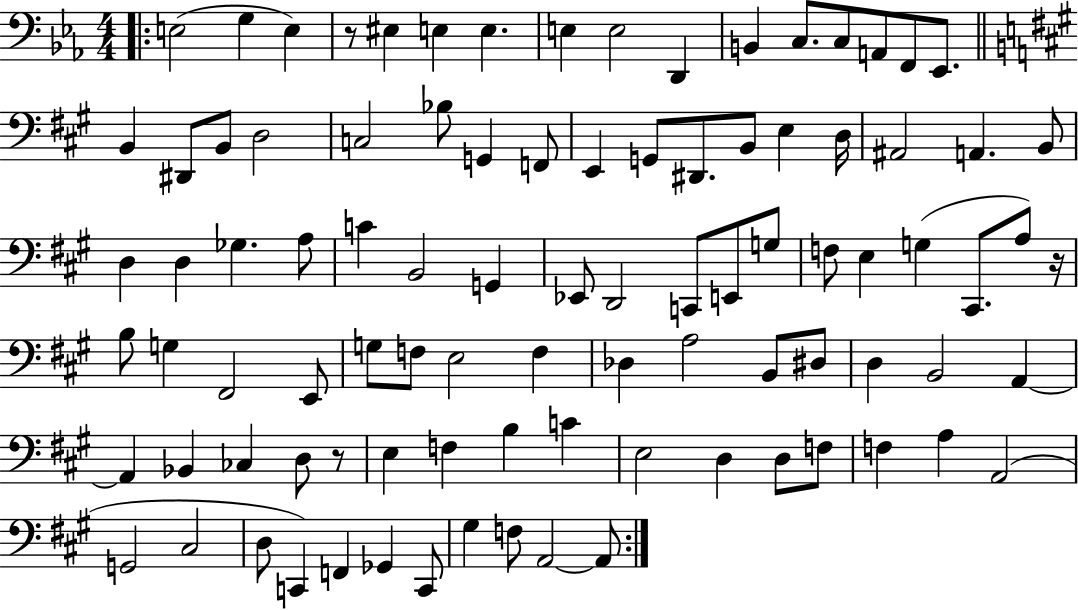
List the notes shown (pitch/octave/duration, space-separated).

E3/h G3/q E3/q R/e E#3/q E3/q E3/q. E3/q E3/h D2/q B2/q C3/e. C3/e A2/e F2/e Eb2/e. B2/q D#2/e B2/e D3/h C3/h Bb3/e G2/q F2/e E2/q G2/e D#2/e. B2/e E3/q D3/s A#2/h A2/q. B2/e D3/q D3/q Gb3/q. A3/e C4/q B2/h G2/q Eb2/e D2/h C2/e E2/e G3/e F3/e E3/q G3/q C#2/e. A3/e R/s B3/e G3/q F#2/h E2/e G3/e F3/e E3/h F3/q Db3/q A3/h B2/e D#3/e D3/q B2/h A2/q A2/q Bb2/q Cb3/q D3/e R/e E3/q F3/q B3/q C4/q E3/h D3/q D3/e F3/e F3/q A3/q A2/h G2/h C#3/h D3/e C2/q F2/q Gb2/q C2/e G#3/q F3/e A2/h A2/e